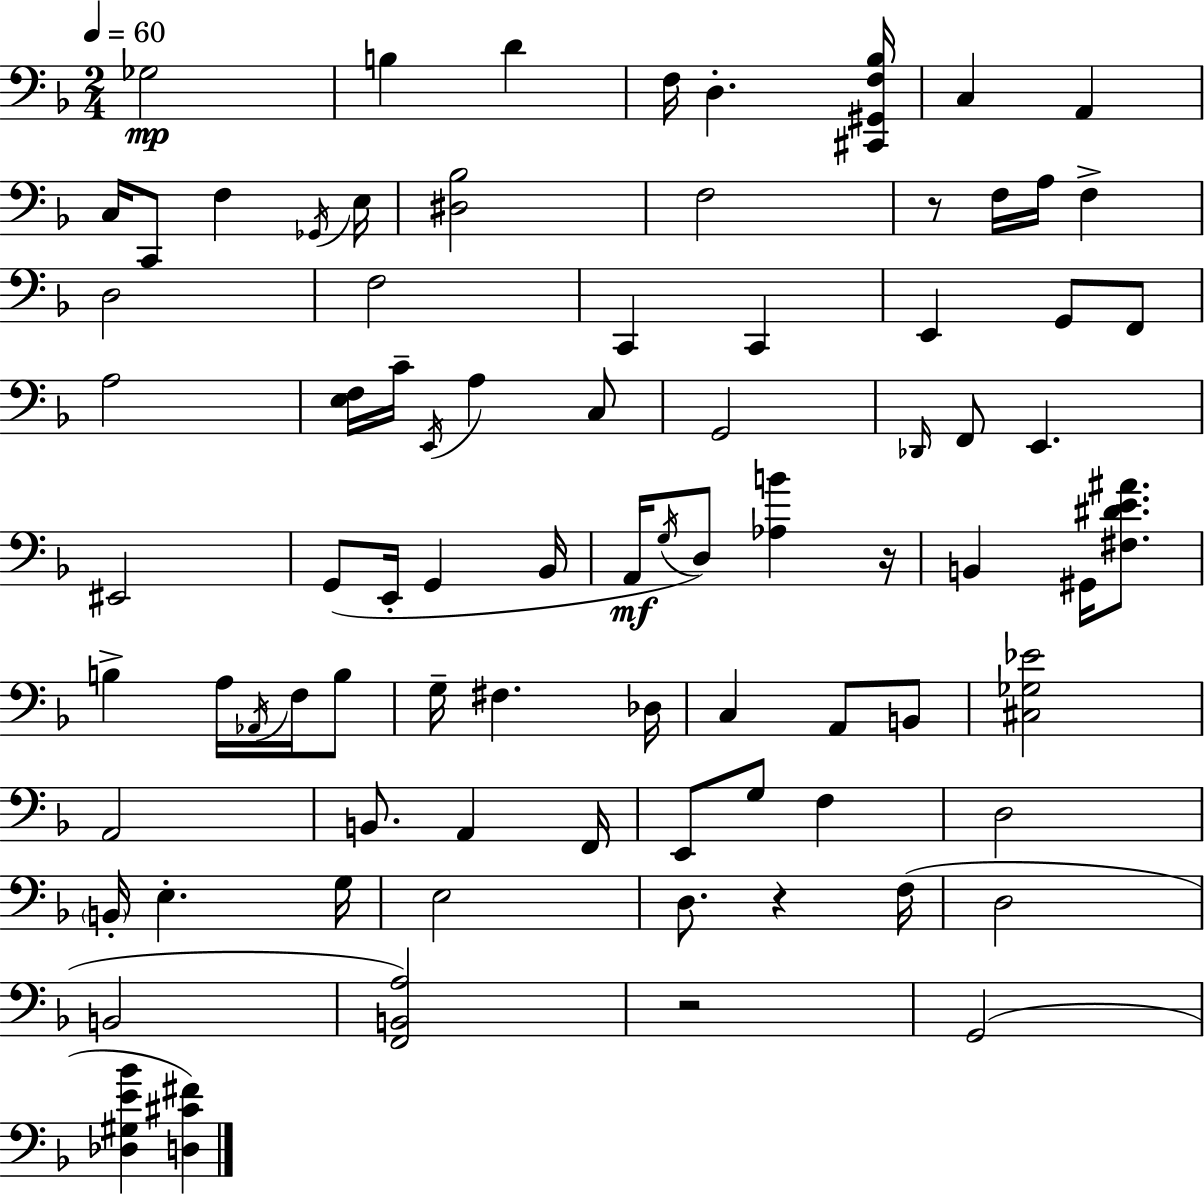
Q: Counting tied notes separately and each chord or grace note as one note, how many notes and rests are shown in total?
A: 83